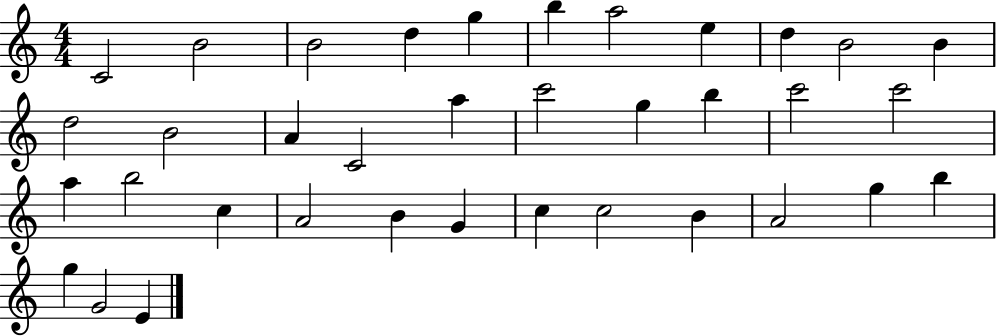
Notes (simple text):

C4/h B4/h B4/h D5/q G5/q B5/q A5/h E5/q D5/q B4/h B4/q D5/h B4/h A4/q C4/h A5/q C6/h G5/q B5/q C6/h C6/h A5/q B5/h C5/q A4/h B4/q G4/q C5/q C5/h B4/q A4/h G5/q B5/q G5/q G4/h E4/q